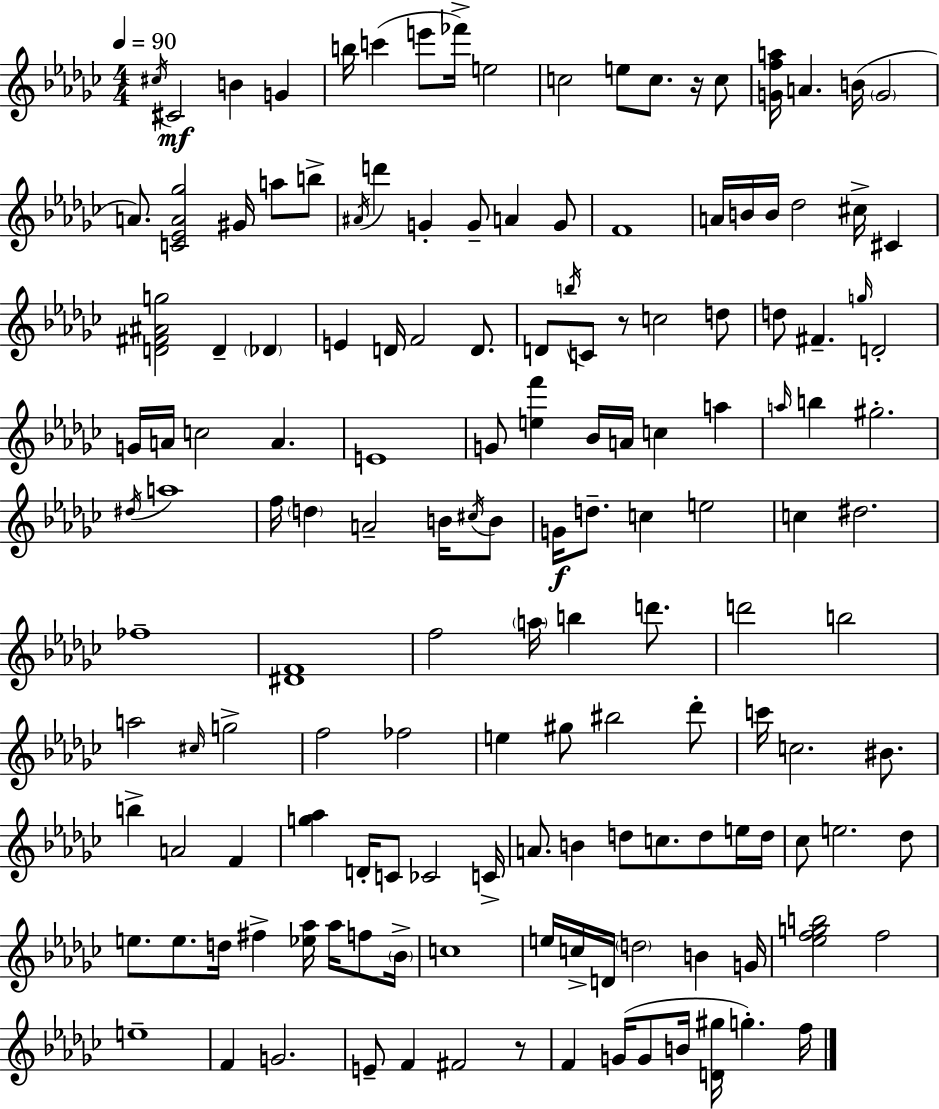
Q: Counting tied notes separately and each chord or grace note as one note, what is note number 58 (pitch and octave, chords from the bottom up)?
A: [E5,F6]